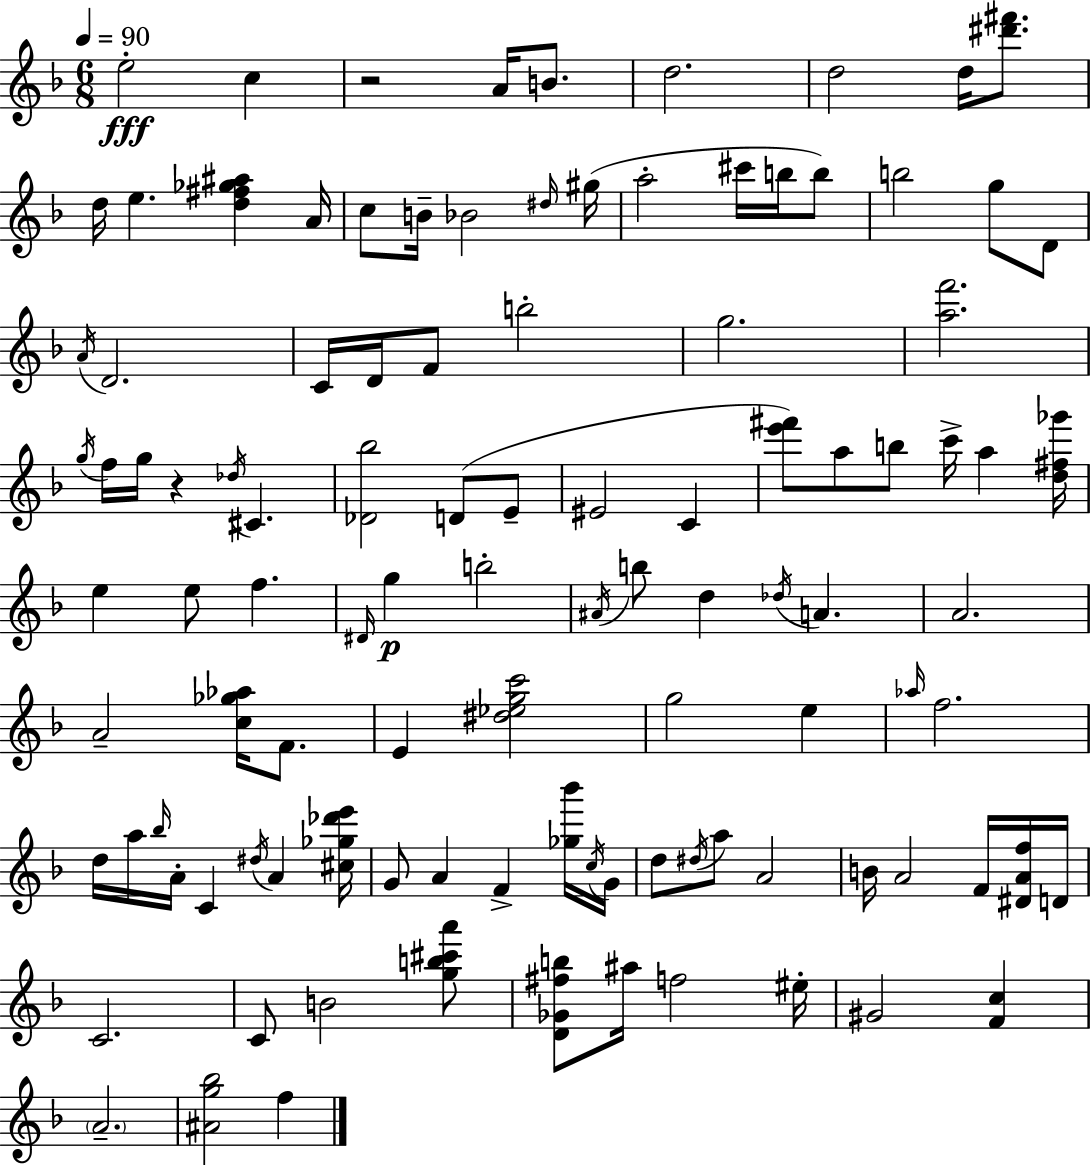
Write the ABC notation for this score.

X:1
T:
M:6/8
L:1/8
Q:1/4=90
K:F
!fff!.e4 c2 | z4 A/2 =B3/2 | d6 | d4 d/2 [^d'^f']3/2 |
d/2 e3 [d^f_g^a]2 =A/2 | c !tenuto!=B/2 _B4 {^d/2} (^g/2 | .a4 ^c'/2 =b/2 =b) | =b4 g D |
{/A/2} D6 | C/2 D/2 F .=b4 | g6 | [af']6 |
{/g/2} f/2 g/2 z2 {/_d/2} ^C3 | [_Db]4 (=D !tenuto!E | ^E4 C2 | [e'^f']) a =b !accent!c'/2 a2 [d^f_g']/2 |
e2 e f3 | {^D/2} !p!g2 .=b4 | {/^A/2} =b d2 {/_d/2} =A3 | A6 |
!tenuto!A4 [c_g_a]/2 F3/2 | E2 [^d_egc']4 | g4 e2 | {_a/2} f6 |
d/2 a/2 {b/2} .A/2 C2 {/^d/2} A2 [^c_g_d'e']/2 | G A2 !accent!F2 [_gb']/2 {/c/2} =G/2 | d {/^d/2} a A4 | =B/2 A4 F/2 [^DAf]/2 =D/2 |
C6 | C =B4 [g=b^c'a'] | [D_G^f=b] ^a/2 =f4 .^e/2 | ^G4 [Fc]2 |
!tenuto!A6 | [^Agb]4 f2 |]